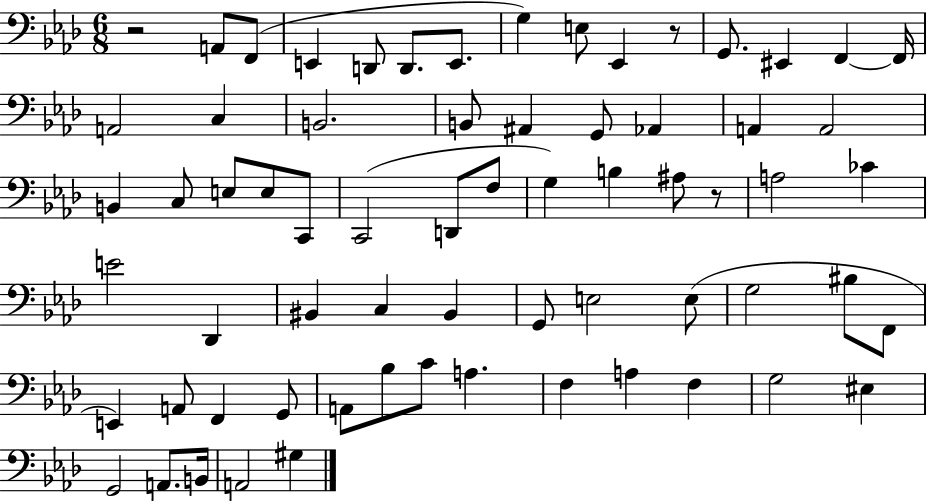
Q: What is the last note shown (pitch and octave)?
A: G#3